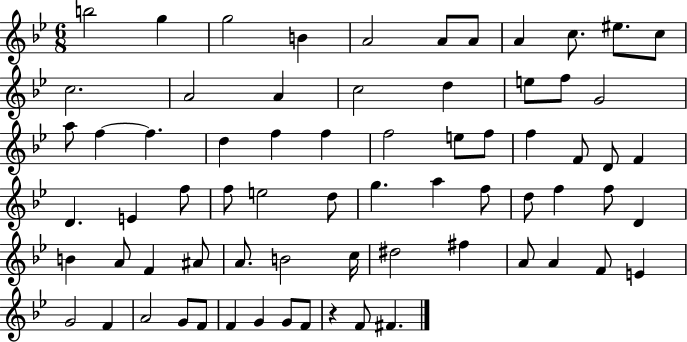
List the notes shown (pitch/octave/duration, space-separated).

B5/h G5/q G5/h B4/q A4/h A4/e A4/e A4/q C5/e. E#5/e. C5/e C5/h. A4/h A4/q C5/h D5/q E5/e F5/e G4/h A5/e F5/q F5/q. D5/q F5/q F5/q F5/h E5/e F5/e F5/q F4/e D4/e F4/q D4/q. E4/q F5/e F5/e E5/h D5/e G5/q. A5/q F5/e D5/e F5/q F5/e D4/q B4/q A4/e F4/q A#4/e A4/e. B4/h C5/s D#5/h F#5/q A4/e A4/q F4/e E4/q G4/h F4/q A4/h G4/e F4/e F4/q G4/q G4/e F4/e R/q F4/e F#4/q.